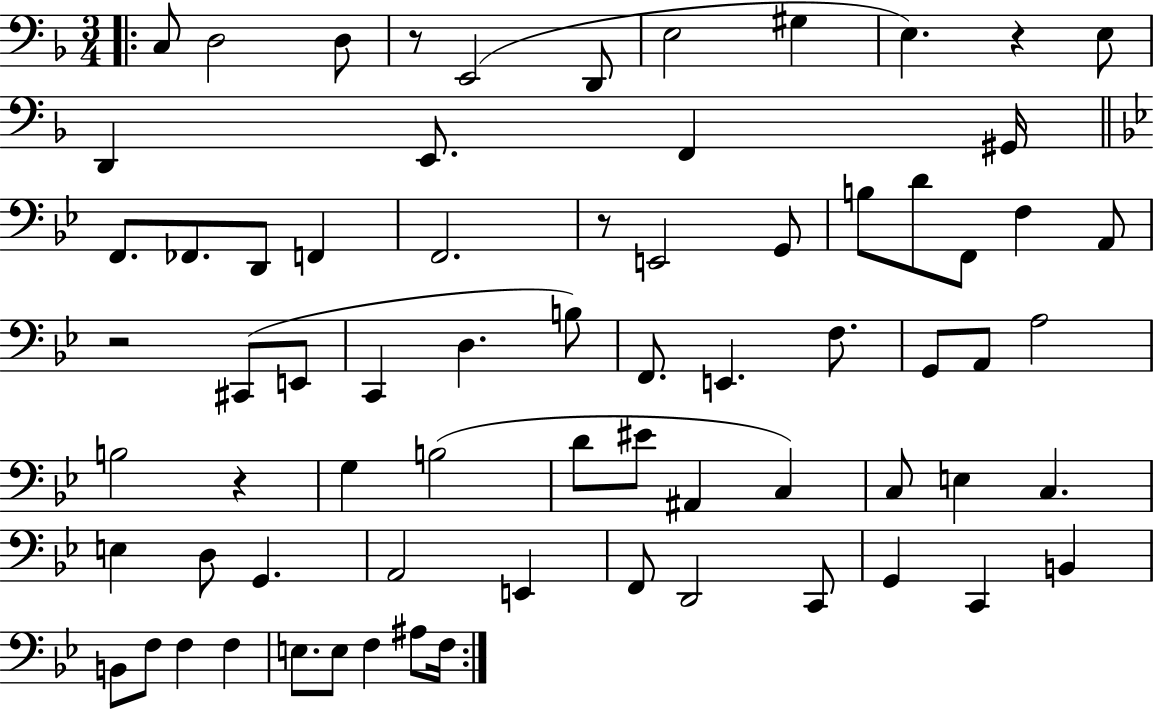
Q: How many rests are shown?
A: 5